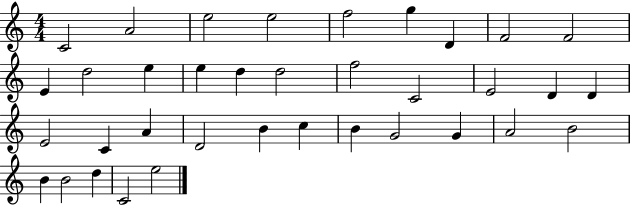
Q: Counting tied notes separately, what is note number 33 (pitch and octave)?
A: B4